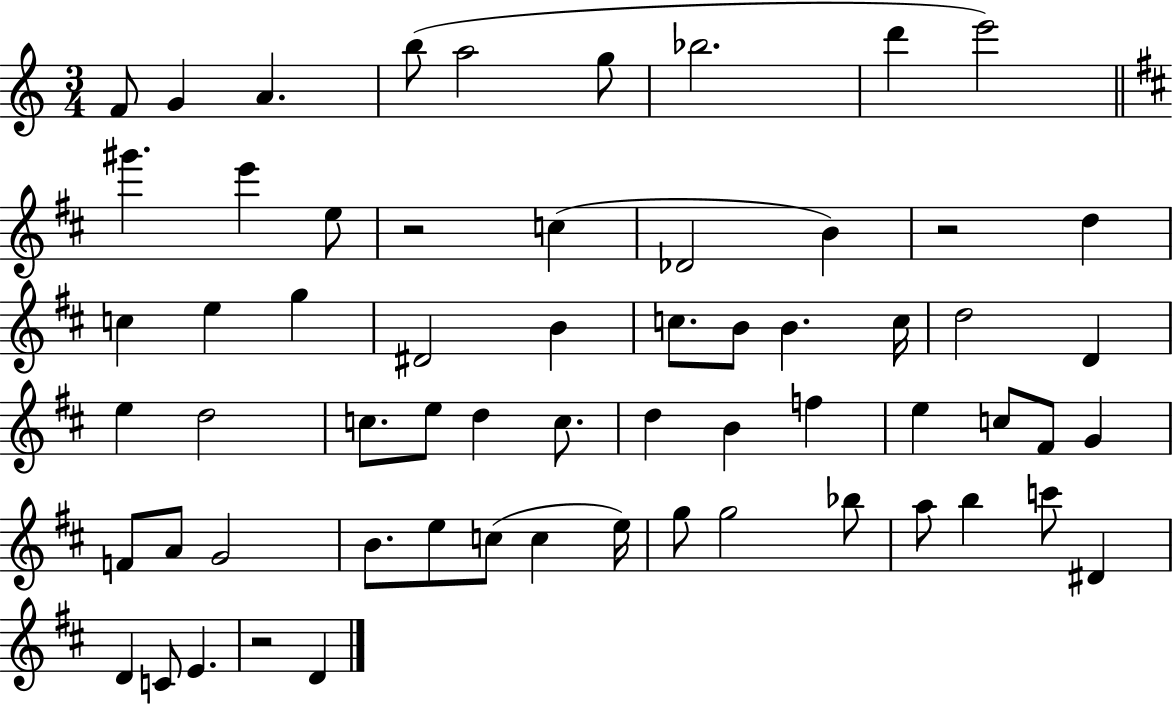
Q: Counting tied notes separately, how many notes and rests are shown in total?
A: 62